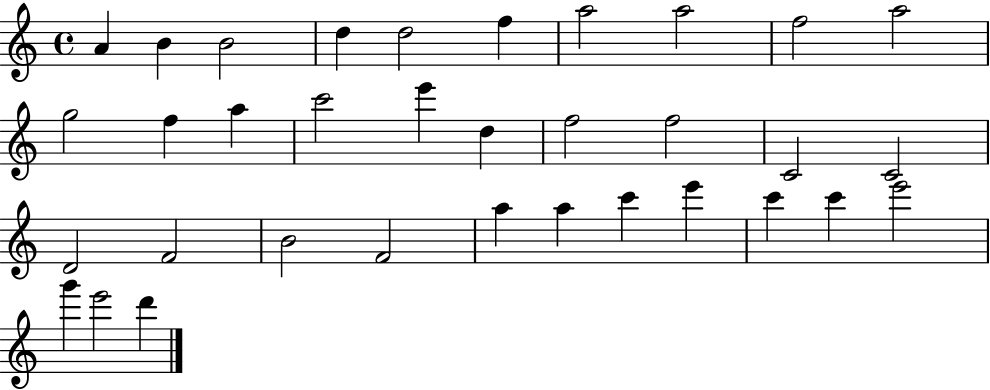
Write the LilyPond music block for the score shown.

{
  \clef treble
  \time 4/4
  \defaultTimeSignature
  \key c \major
  a'4 b'4 b'2 | d''4 d''2 f''4 | a''2 a''2 | f''2 a''2 | \break g''2 f''4 a''4 | c'''2 e'''4 d''4 | f''2 f''2 | c'2 c'2 | \break d'2 f'2 | b'2 f'2 | a''4 a''4 c'''4 e'''4 | c'''4 c'''4 e'''2 | \break g'''4 e'''2 d'''4 | \bar "|."
}